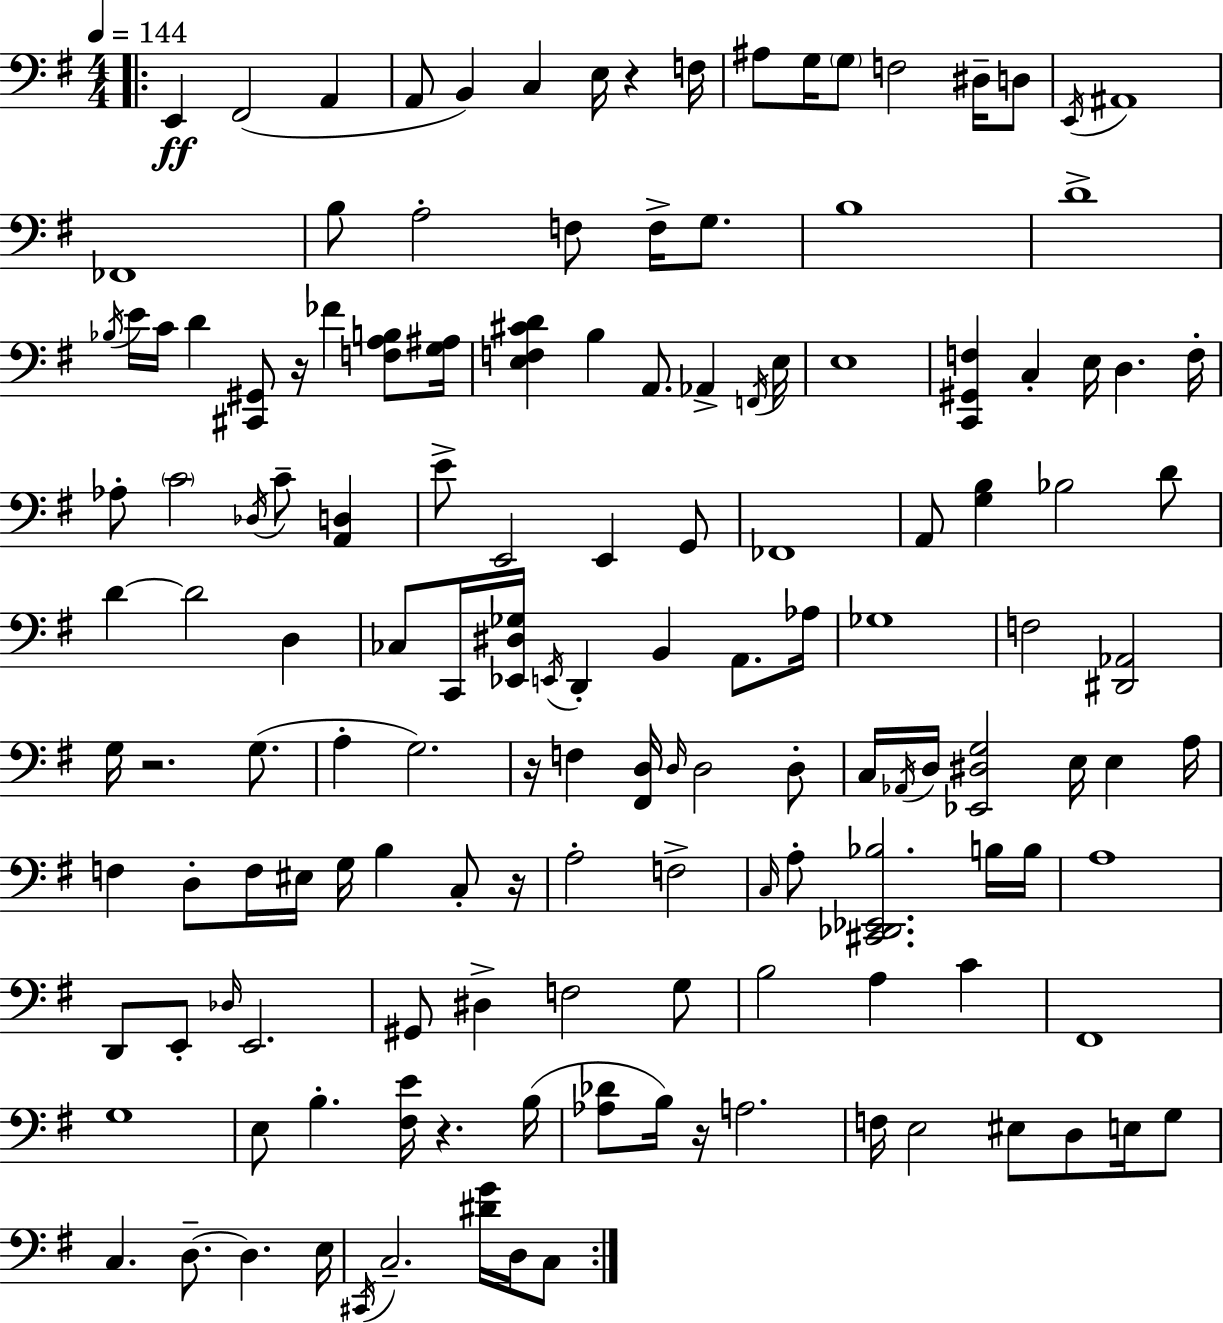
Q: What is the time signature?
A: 4/4